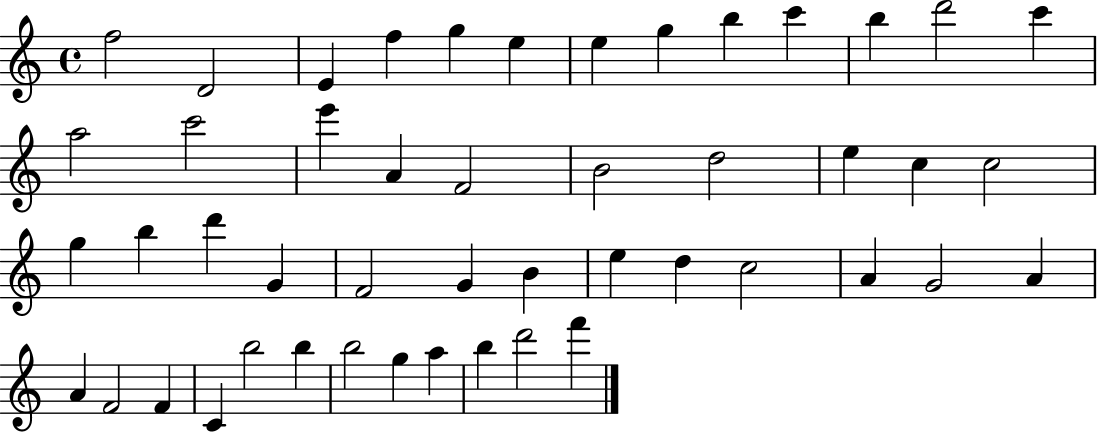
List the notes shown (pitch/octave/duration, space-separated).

F5/h D4/h E4/q F5/q G5/q E5/q E5/q G5/q B5/q C6/q B5/q D6/h C6/q A5/h C6/h E6/q A4/q F4/h B4/h D5/h E5/q C5/q C5/h G5/q B5/q D6/q G4/q F4/h G4/q B4/q E5/q D5/q C5/h A4/q G4/h A4/q A4/q F4/h F4/q C4/q B5/h B5/q B5/h G5/q A5/q B5/q D6/h F6/q